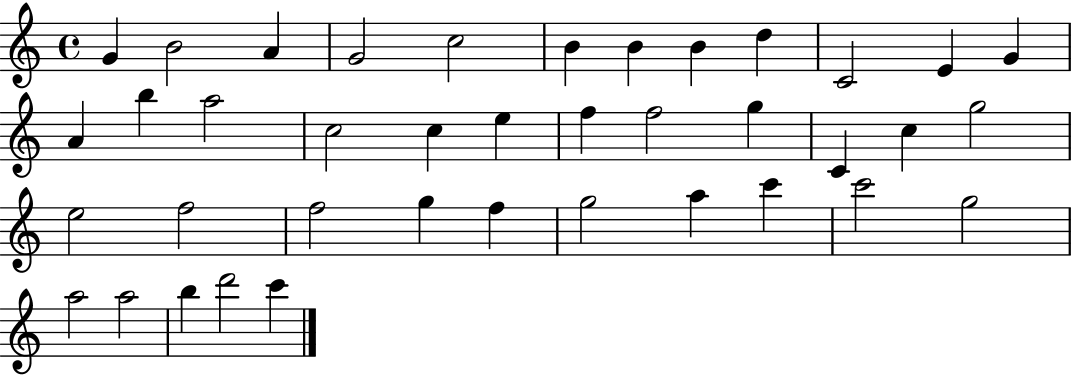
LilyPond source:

{
  \clef treble
  \time 4/4
  \defaultTimeSignature
  \key c \major
  g'4 b'2 a'4 | g'2 c''2 | b'4 b'4 b'4 d''4 | c'2 e'4 g'4 | \break a'4 b''4 a''2 | c''2 c''4 e''4 | f''4 f''2 g''4 | c'4 c''4 g''2 | \break e''2 f''2 | f''2 g''4 f''4 | g''2 a''4 c'''4 | c'''2 g''2 | \break a''2 a''2 | b''4 d'''2 c'''4 | \bar "|."
}